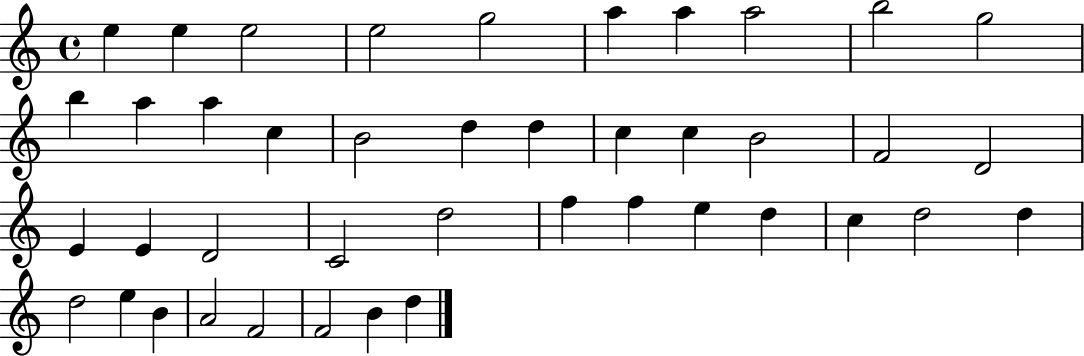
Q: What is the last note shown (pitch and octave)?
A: D5